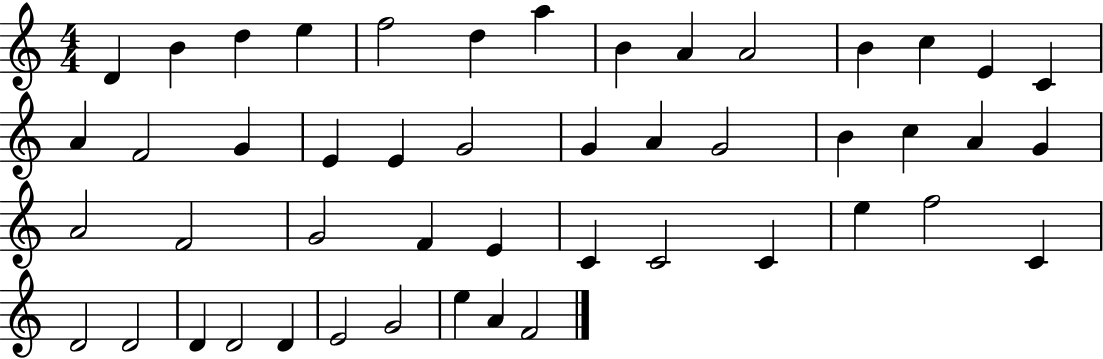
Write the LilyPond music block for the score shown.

{
  \clef treble
  \numericTimeSignature
  \time 4/4
  \key c \major
  d'4 b'4 d''4 e''4 | f''2 d''4 a''4 | b'4 a'4 a'2 | b'4 c''4 e'4 c'4 | \break a'4 f'2 g'4 | e'4 e'4 g'2 | g'4 a'4 g'2 | b'4 c''4 a'4 g'4 | \break a'2 f'2 | g'2 f'4 e'4 | c'4 c'2 c'4 | e''4 f''2 c'4 | \break d'2 d'2 | d'4 d'2 d'4 | e'2 g'2 | e''4 a'4 f'2 | \break \bar "|."
}